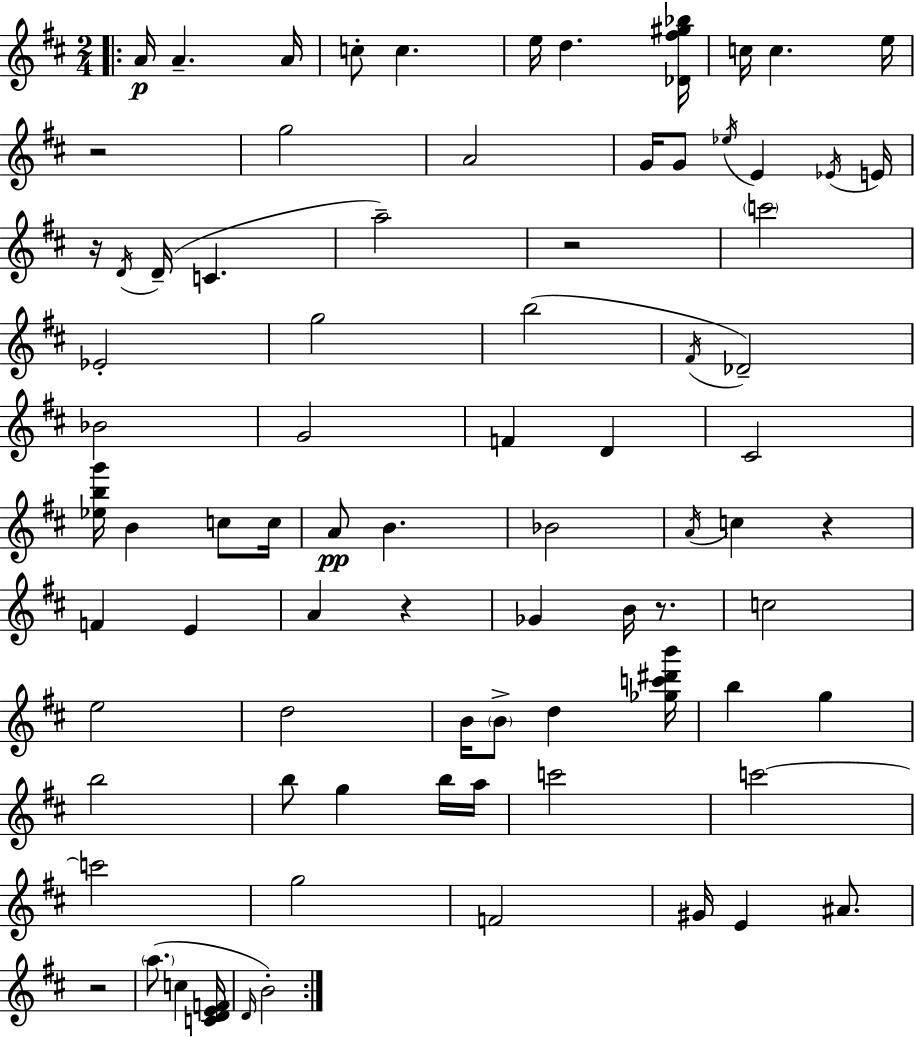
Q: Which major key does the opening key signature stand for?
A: D major